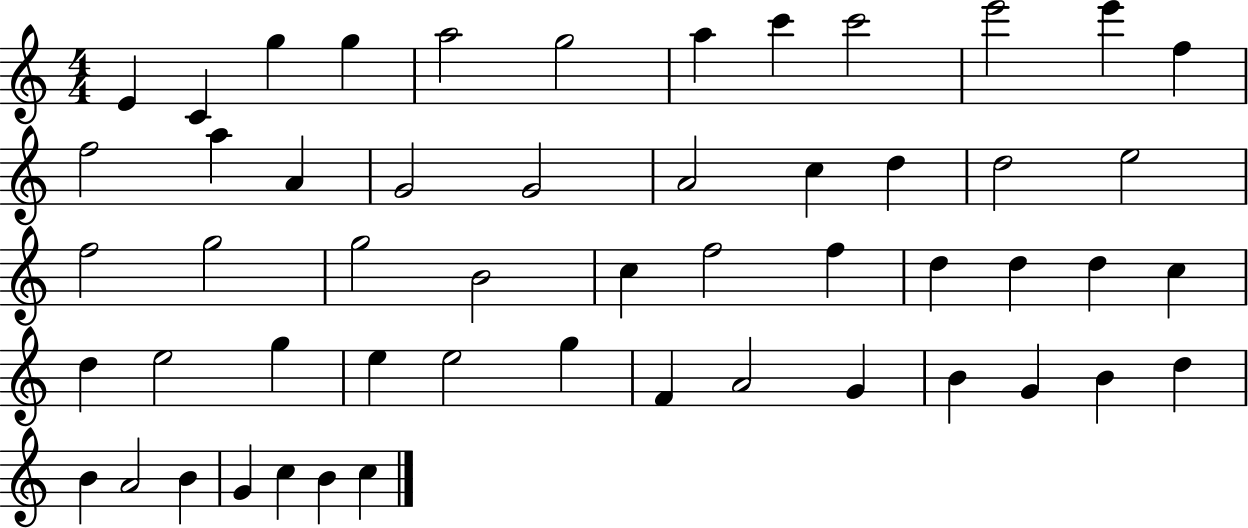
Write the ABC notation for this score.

X:1
T:
M:4/4
L:1/8
K:C
E2 C2 g2 g2 | a4 g4 | a2 c'2 c'4 | e'4 e'2 f2 |
f4 a2 A2 | G4 G4 | A4 c2 d2 | d4 e4 |
f4 g4 | g4 B4 | c2 f4 f2 | d2 d2 d2 c2 |
d2 e4 g2 | e2 e4 g2 | F2 A4 G2 | B2 G2 B2 d2 |
B2 A4 B2 | G2 c2 B2 c2 |]